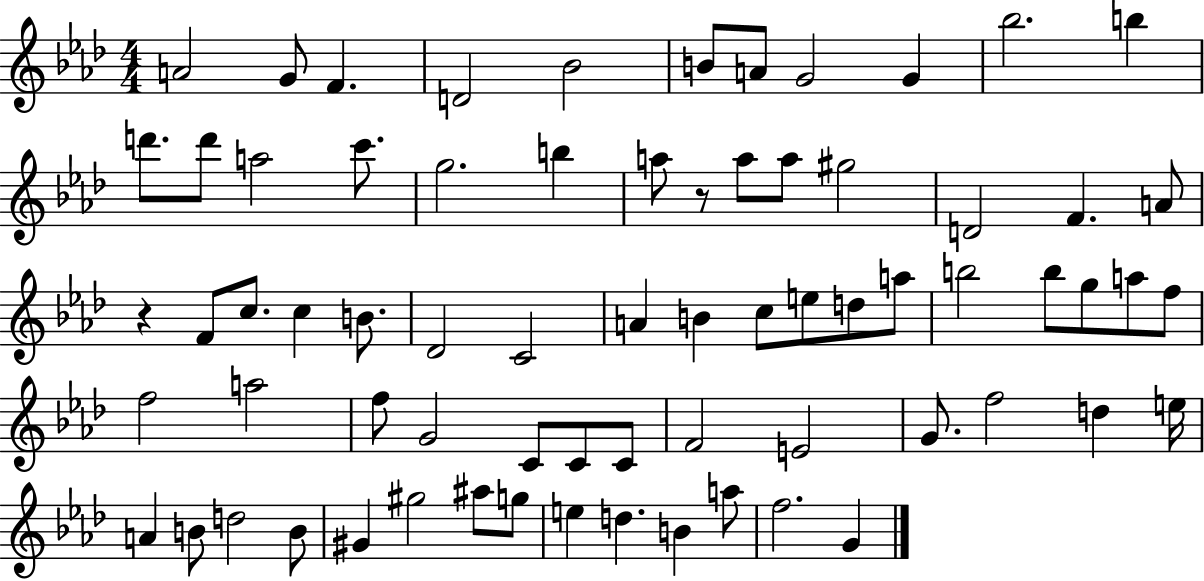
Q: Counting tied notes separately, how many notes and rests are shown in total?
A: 70